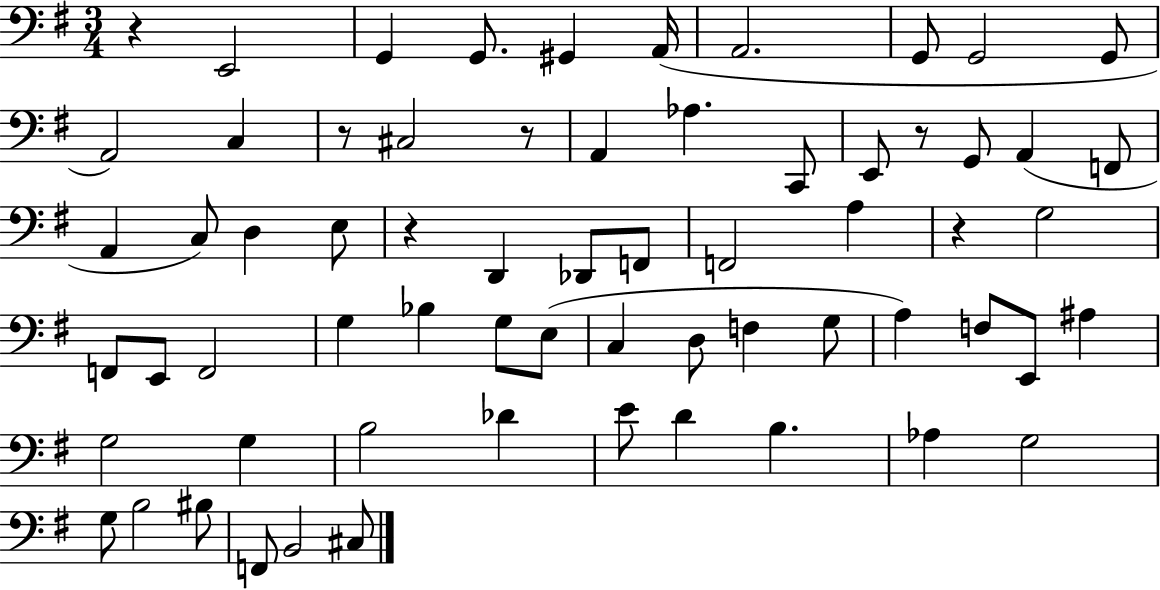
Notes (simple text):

R/q E2/h G2/q G2/e. G#2/q A2/s A2/h. G2/e G2/h G2/e A2/h C3/q R/e C#3/h R/e A2/q Ab3/q. C2/e E2/e R/e G2/e A2/q F2/e A2/q C3/e D3/q E3/e R/q D2/q Db2/e F2/e F2/h A3/q R/q G3/h F2/e E2/e F2/h G3/q Bb3/q G3/e E3/e C3/q D3/e F3/q G3/e A3/q F3/e E2/e A#3/q G3/h G3/q B3/h Db4/q E4/e D4/q B3/q. Ab3/q G3/h G3/e B3/h B#3/e F2/e B2/h C#3/e